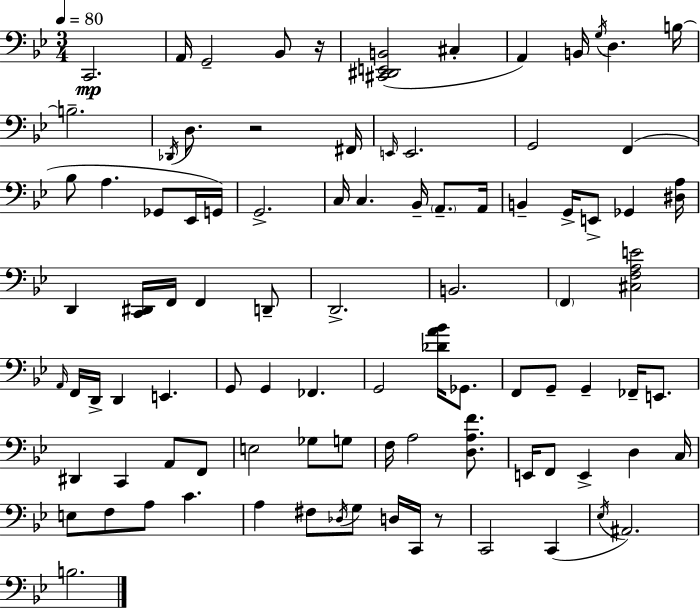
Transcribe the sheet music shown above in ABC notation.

X:1
T:
M:3/4
L:1/8
Q:1/4=80
K:Gm clef=bass
!mp!C,,6 | A,,/2 !tenuto!G,,4 B,, z/2 | ([^C,,^D,,=E,,=B,,]4 .^C,2 | A,,2) =B,,/2 {/G,/2} D,3 =B,/2- |
!tenuto!=B,6 | {/_D,,/2} =D,3/2 z4 ^F,,/2 | {=E,,/2} =E,,6 | G,,4 (F,,2 |
B, A,3 _G,, E,,/2 =G,,/2) | !accent!G,,6 | C,/2 C,3 !tenuto!B,,/2 !tenuto!A,,3/2 A,,/2 | !tenuto!=B,,2 !accent!G,,/2 !accent!=E,, _G,,2 [^D,A,]/2 |
D,,2 [C,,^D,,]/2 F,,/2 F,,2 !tenuto!=D,, | !accent!D,,6 | =B,,6 | F,,2 [^C,F,A,=E]4 |
{A,,/2} F,,/2 !accent!D,,/2 D,,2 =E,,3 | G,, G,,2 _F,,3 | G,,4 [_DAB]/2 _G,,3/2 | F,, !tenuto!G,, !tenuto!G,,2 !tenuto!_F,,/2 =E,,3/2 |
^D,,2 C,,2 A,, F,, | =E,4 _G, =G, | F,/2 A,4 [D,A,F]3/2 | =E,,/2 F,, !accent!=E,,2 D,2 C,/2 |
=E, F, A, C3 | A,2 ^F, {/_D,/2} G, =D,/2 C,,/2 z | C,,4 (C,,2 | {/E,/2} ^A,,6) |
=B,6 |]